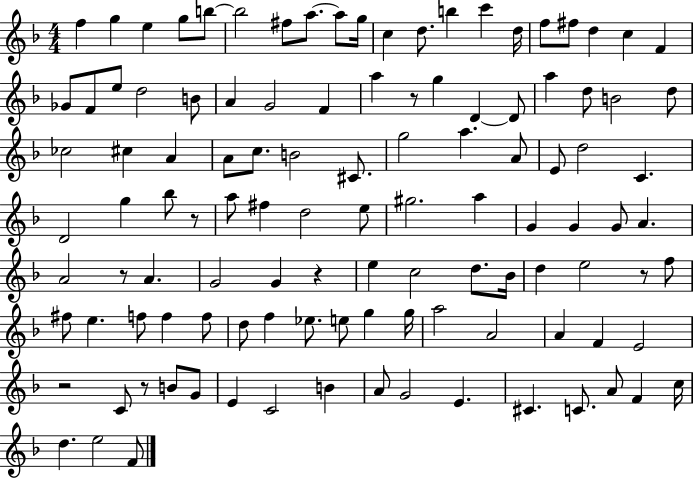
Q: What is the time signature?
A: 4/4